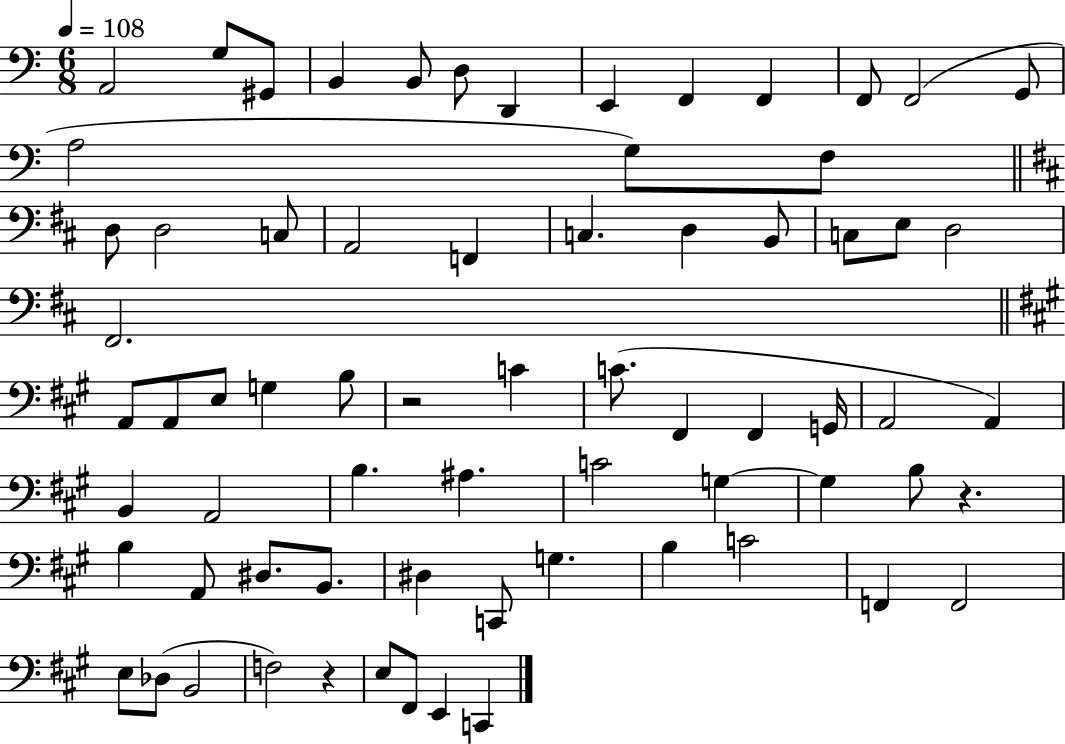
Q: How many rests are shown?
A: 3